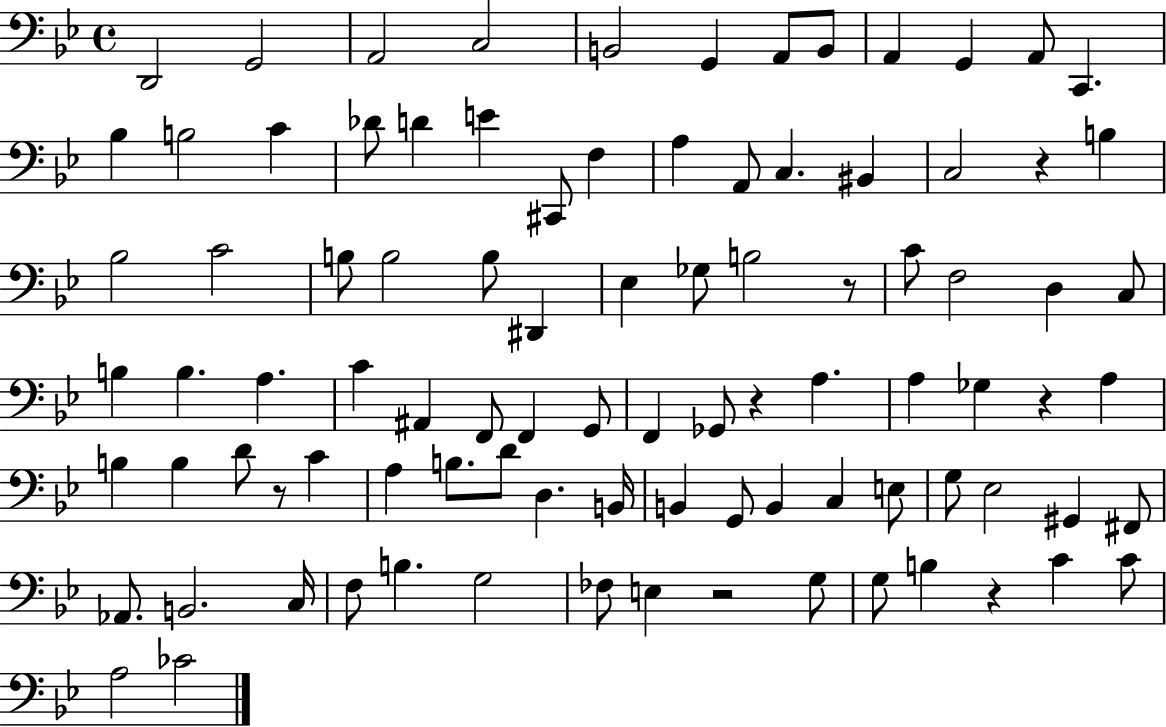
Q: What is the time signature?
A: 4/4